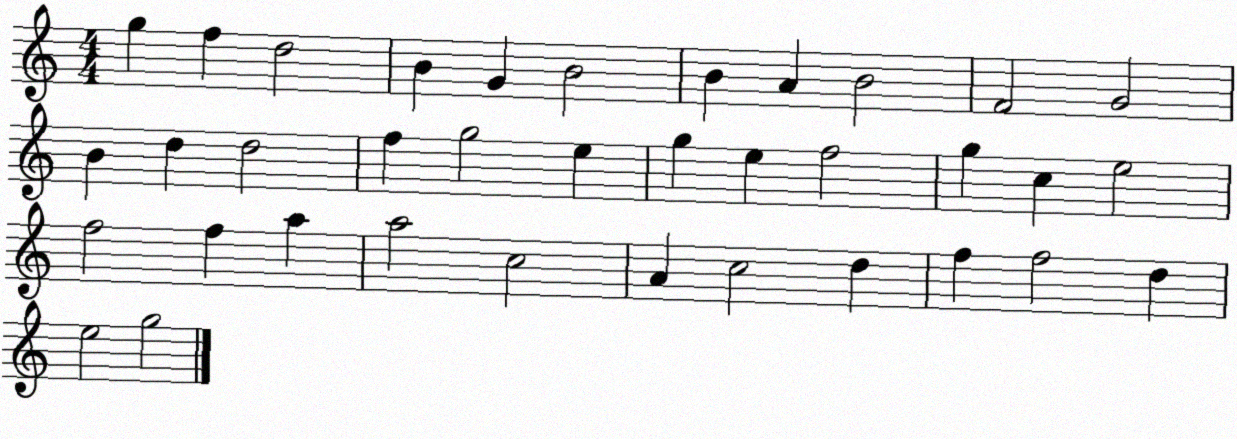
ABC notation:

X:1
T:
M:4/4
L:1/8
K:C
g2 f2 d4 | B2 G2 B4 | B2 A2 B4 | F4 G4 |
B2 d2 d4 | f2 g4 e2 | g2 e2 f4 | g2 c2 e4 |
f4 f2 a2 | a4 c4 | A2 c4 d2 | f2 f4 d2 |
e4 g4 |]